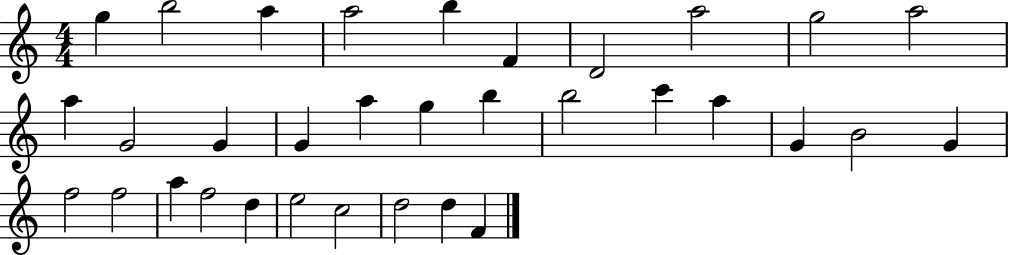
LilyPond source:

{
  \clef treble
  \numericTimeSignature
  \time 4/4
  \key c \major
  g''4 b''2 a''4 | a''2 b''4 f'4 | d'2 a''2 | g''2 a''2 | \break a''4 g'2 g'4 | g'4 a''4 g''4 b''4 | b''2 c'''4 a''4 | g'4 b'2 g'4 | \break f''2 f''2 | a''4 f''2 d''4 | e''2 c''2 | d''2 d''4 f'4 | \break \bar "|."
}